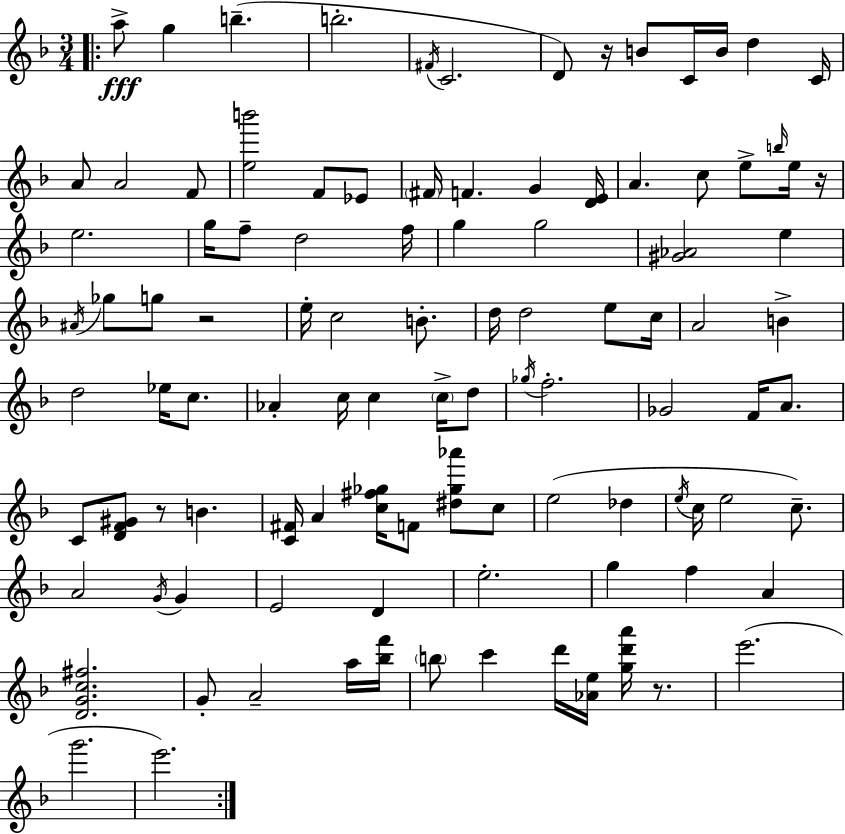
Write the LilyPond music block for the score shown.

{
  \clef treble
  \numericTimeSignature
  \time 3/4
  \key f \major
  \repeat volta 2 { \bar ".|:" a''8->\fff g''4 b''4.--( | b''2.-. | \acciaccatura { fis'16 } c'2. | d'8) r16 b'8 c'16 b'16 d''4 c'16 | \break a'8 a'2 f'8 | <e'' b'''>2 f'8 ees'8 | \parenthesize fis'16 f'4. g'4 <d' e'>16 | a'4. c''8 e''8-> \grace { b''16 } e''16 r16 | \break e''2. | g''16 f''8-- d''2 f''16 | g''4 g''2 | <gis' aes'>2 e''4 | \break \acciaccatura { ais'16 } ges''8 g''8 r2 | e''16-. c''2 b'8.-. | d''16 d''2 e''8 c''16 | a'2 b'4-> | \break d''2 ees''16 c''8. | aes'4-. c''16 c''4 \parenthesize c''16-> d''8 | \acciaccatura { ges''16 } f''2.-. | ges'2 f'16 a'8. | \break c'8 <d' f' gis'>8 r8 b'4. | <c' fis'>16 a'4 <c'' fis'' ges''>16 f'8 <dis'' ges'' aes'''>8 c''8 | e''2( des''4 | \acciaccatura { e''16 } c''16 e''2 c''8.--) | \break a'2 \acciaccatura { g'16 } g'4 | e'2 d'4 | e''2.-. | g''4 f''4 a'4 | \break <d' g' c'' fis''>2. | g'8-. a'2-- a''16 <bes'' f'''>16 | \parenthesize b''8 c'''4 d'''16 <aes' e''>16 <g'' d''' a'''>16 r8. | e'''2.( | \break g'''2. | e'''2.) | }
}